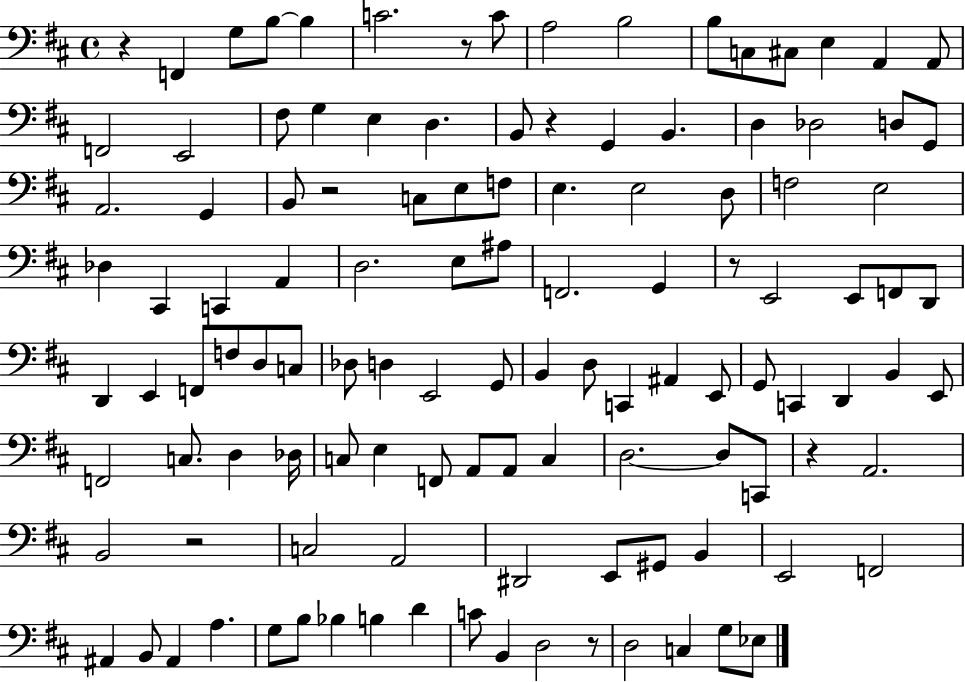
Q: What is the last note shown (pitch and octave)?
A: Eb3